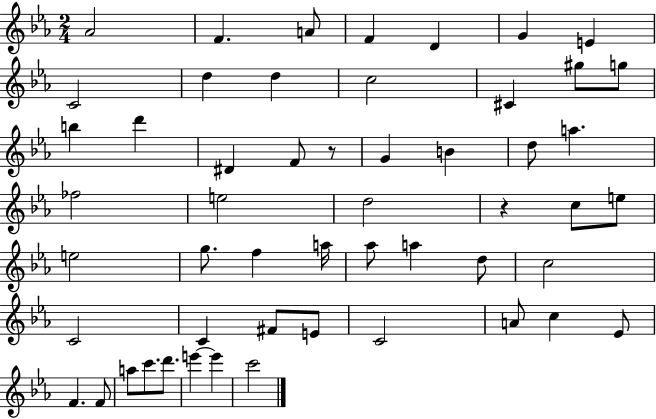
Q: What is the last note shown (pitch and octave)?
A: C6